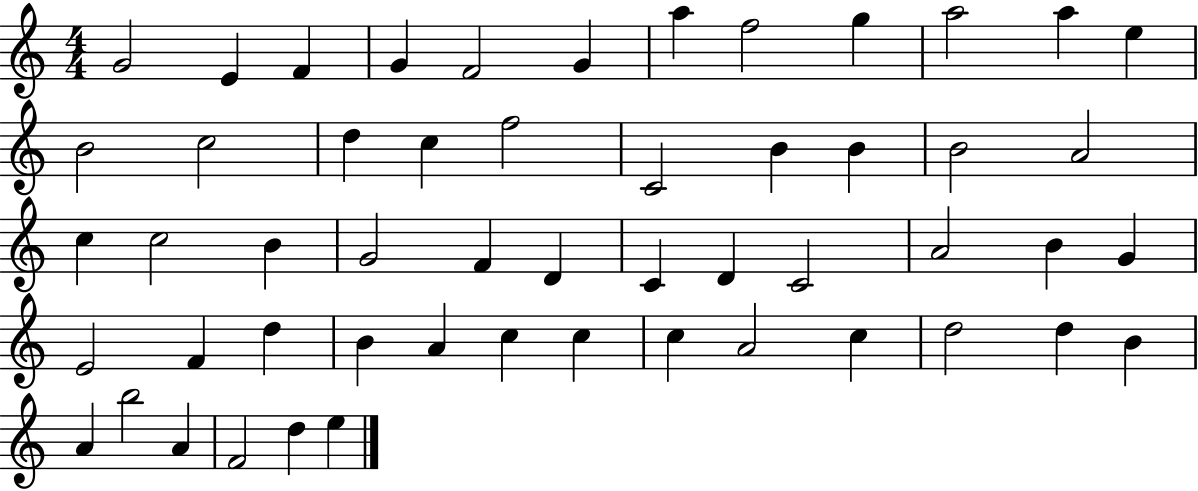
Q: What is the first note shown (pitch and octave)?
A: G4